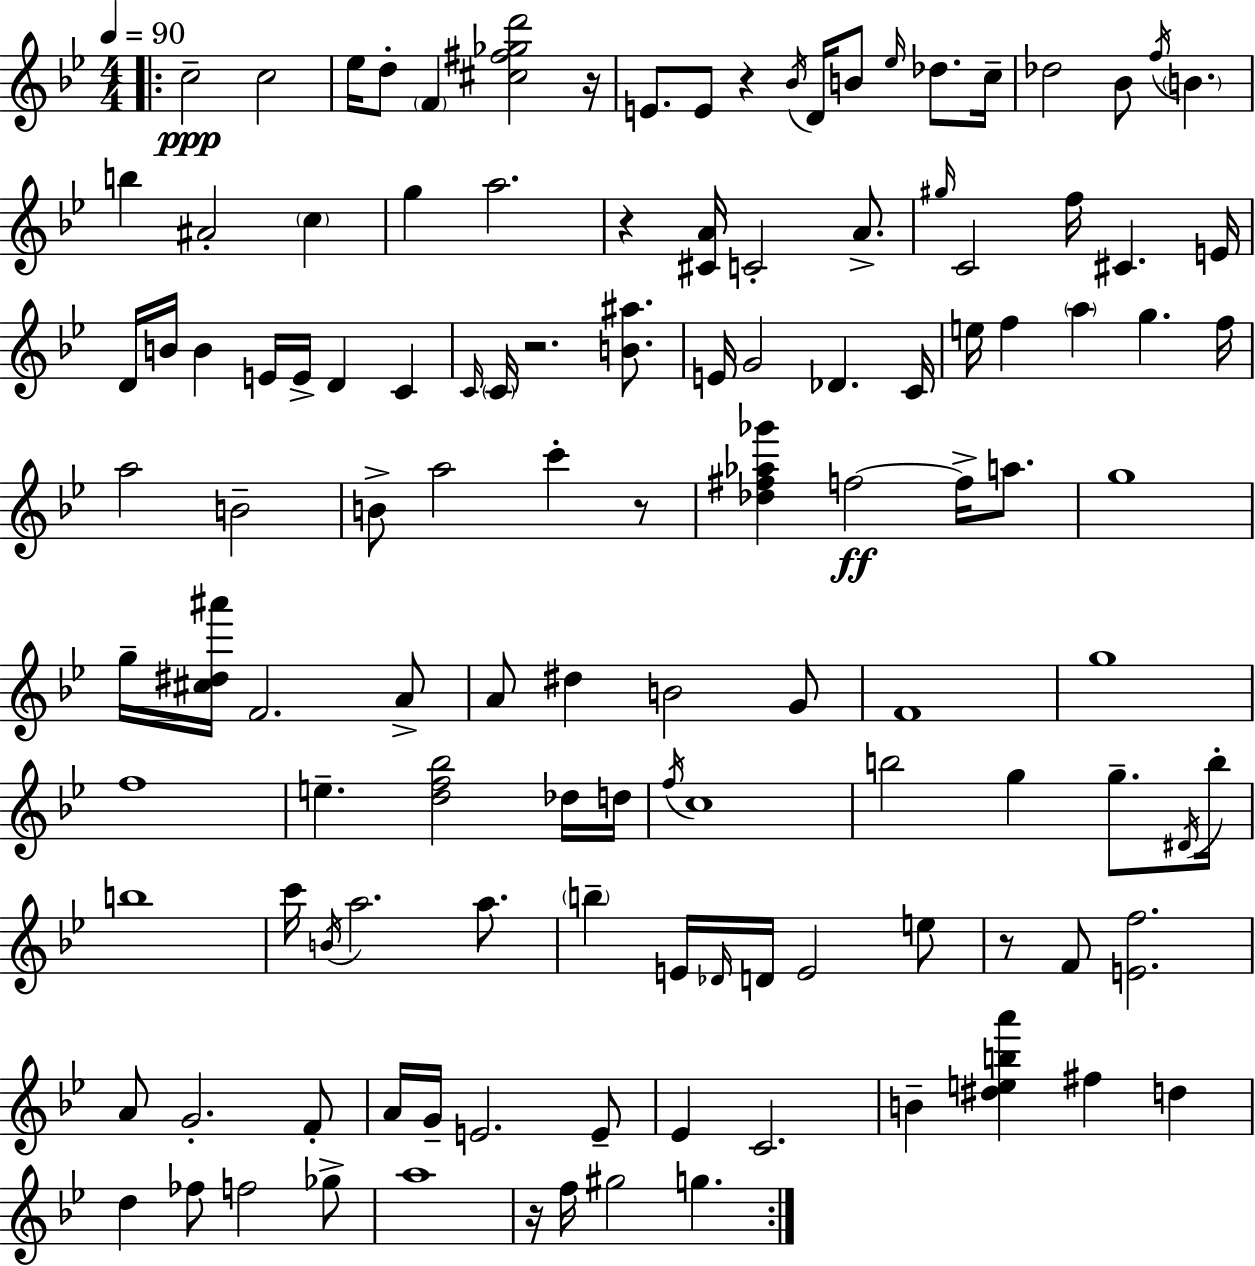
X:1
T:
M:4/4
L:1/8
Q:1/4=90
K:Bb
|: !ppp!!tenuto!c4 c4 | e/2 .d F2 [^c^f_gd']4 z/2 | =E3/2 =E z2 {/B/2} D/2 =B {_e/2} _d3/2 !tenuto!c/2 | _d4 B {/f/2} =B3 |
=b2 .^A4 c2 | g2 a6 | z2 [^CA]/2 .=C4 !accent!A3/2 | {^g/2} C4 f/2 ^C3 =E/2 |
D/2 =B/2 =B2 =E/2 !accent!=E/2 D2 C2 | {C/2} C/2 z6 [=B^a]3/2 | =E/2 G4 _D3 C/2 | =e/2 f2 a2 g3 f/2 |
a4 !tenuto!=B4 | !accent!=B a4 .c'2 z | [_d^f_a_g']2 !ff!=f4- !accent!=f/2 =a3/2 | g8 |
!tenuto!g/2 [^c^d^a']/2 F6 !accent!=A | A ^d2 =B4 G | F8 | g8 |
f8 | !tenuto!=e3 [dfb]4 _d/2 =d/2 | {/f/2} c8 | =b4 g2 !tenuto!g3/2 {/^D/2} .=b/2 |
=b8 | c'/2 {/=B/2} a6 a3/2 | !tenuto!=b2 =E/2 {_D/2} =D/2 =E4 =e | z F [=Ef]6 |
A .G6 .F | A/2 !tenuto!G/2 =E6 !tenuto!=E | E2 C6 | !tenuto!=B2 [^d=e=ba']2 ^f2 =d2 |
d2 _f =f4 !accent!_g | a8 | z/2 f/2 ^g4 =g3 :|